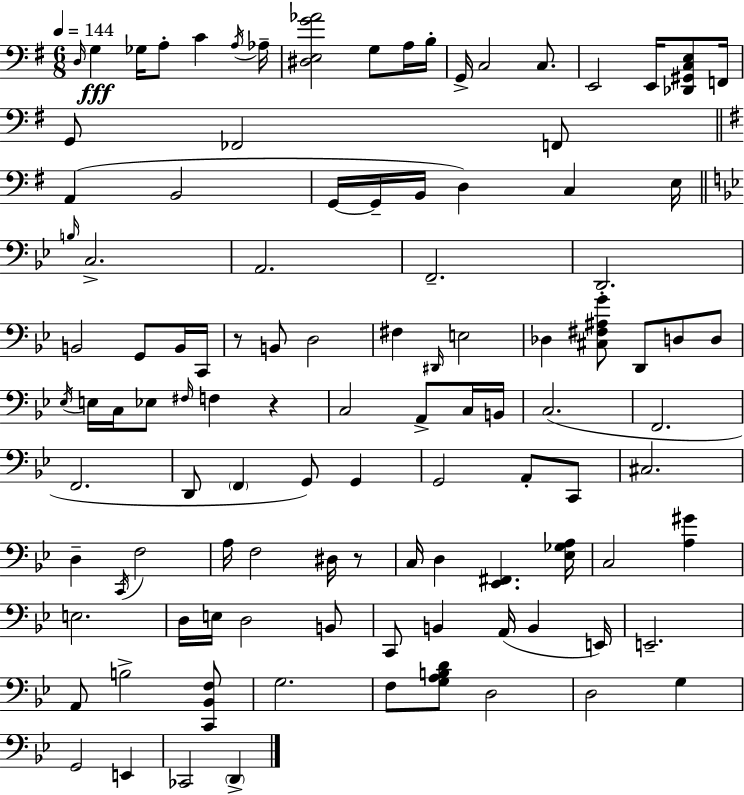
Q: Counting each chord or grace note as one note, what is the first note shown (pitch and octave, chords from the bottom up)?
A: D3